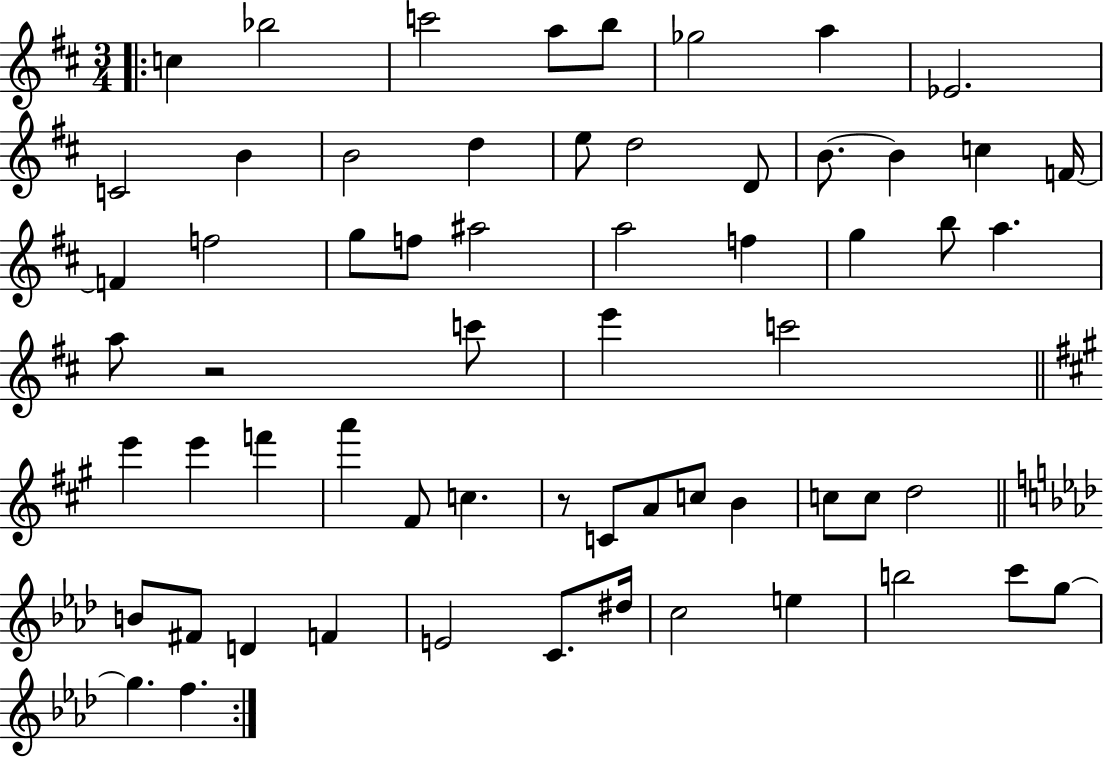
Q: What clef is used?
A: treble